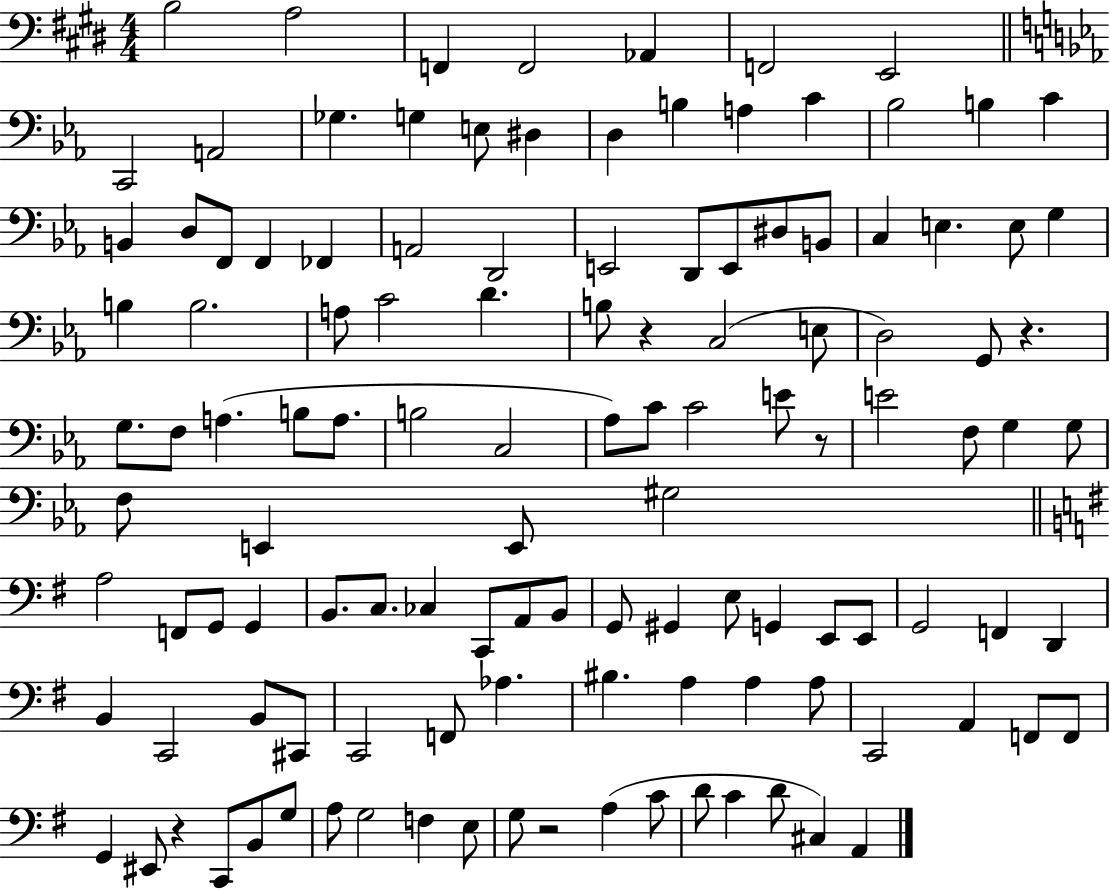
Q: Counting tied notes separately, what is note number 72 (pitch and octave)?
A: Cb3